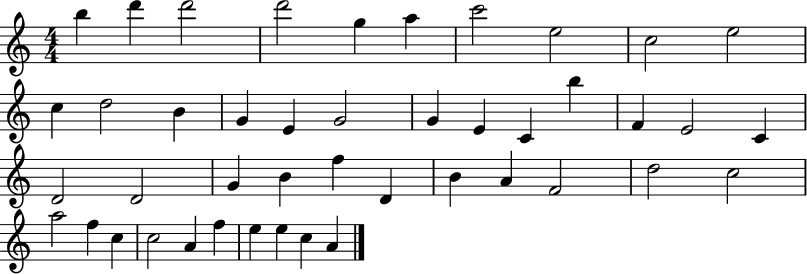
{
  \clef treble
  \numericTimeSignature
  \time 4/4
  \key c \major
  b''4 d'''4 d'''2 | d'''2 g''4 a''4 | c'''2 e''2 | c''2 e''2 | \break c''4 d''2 b'4 | g'4 e'4 g'2 | g'4 e'4 c'4 b''4 | f'4 e'2 c'4 | \break d'2 d'2 | g'4 b'4 f''4 d'4 | b'4 a'4 f'2 | d''2 c''2 | \break a''2 f''4 c''4 | c''2 a'4 f''4 | e''4 e''4 c''4 a'4 | \bar "|."
}